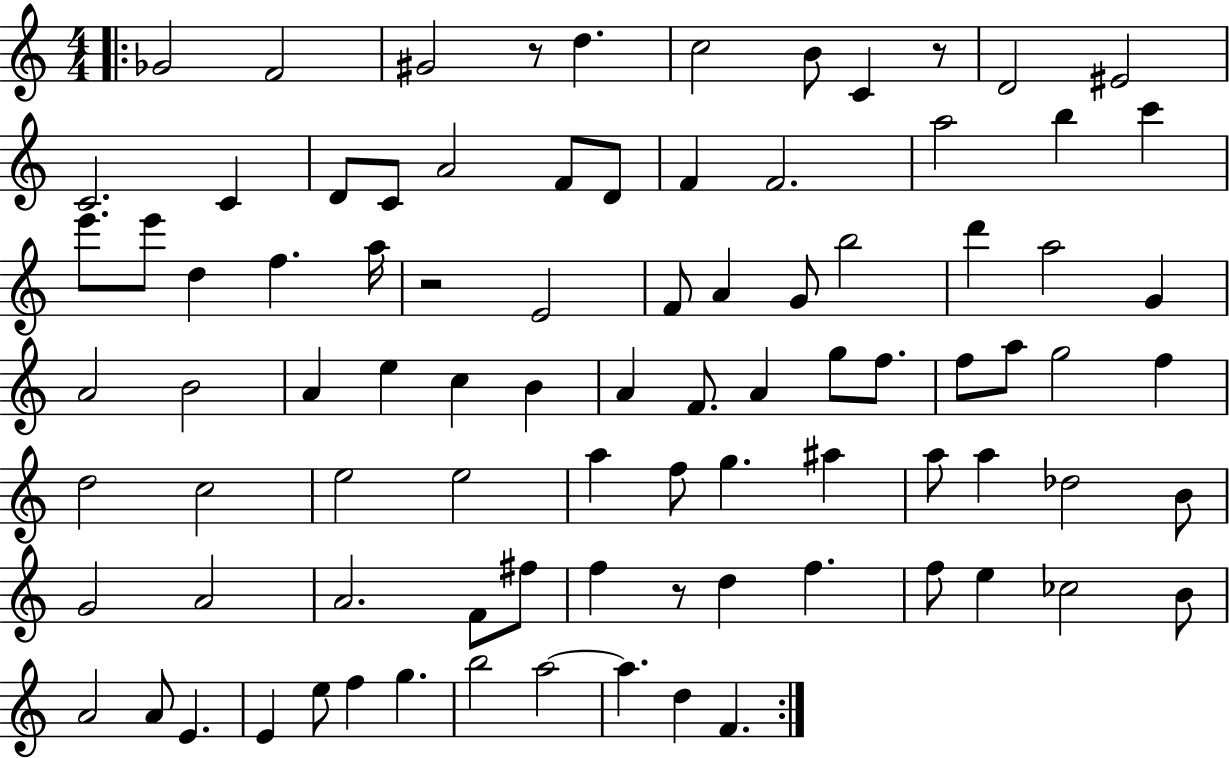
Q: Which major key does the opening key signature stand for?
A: C major